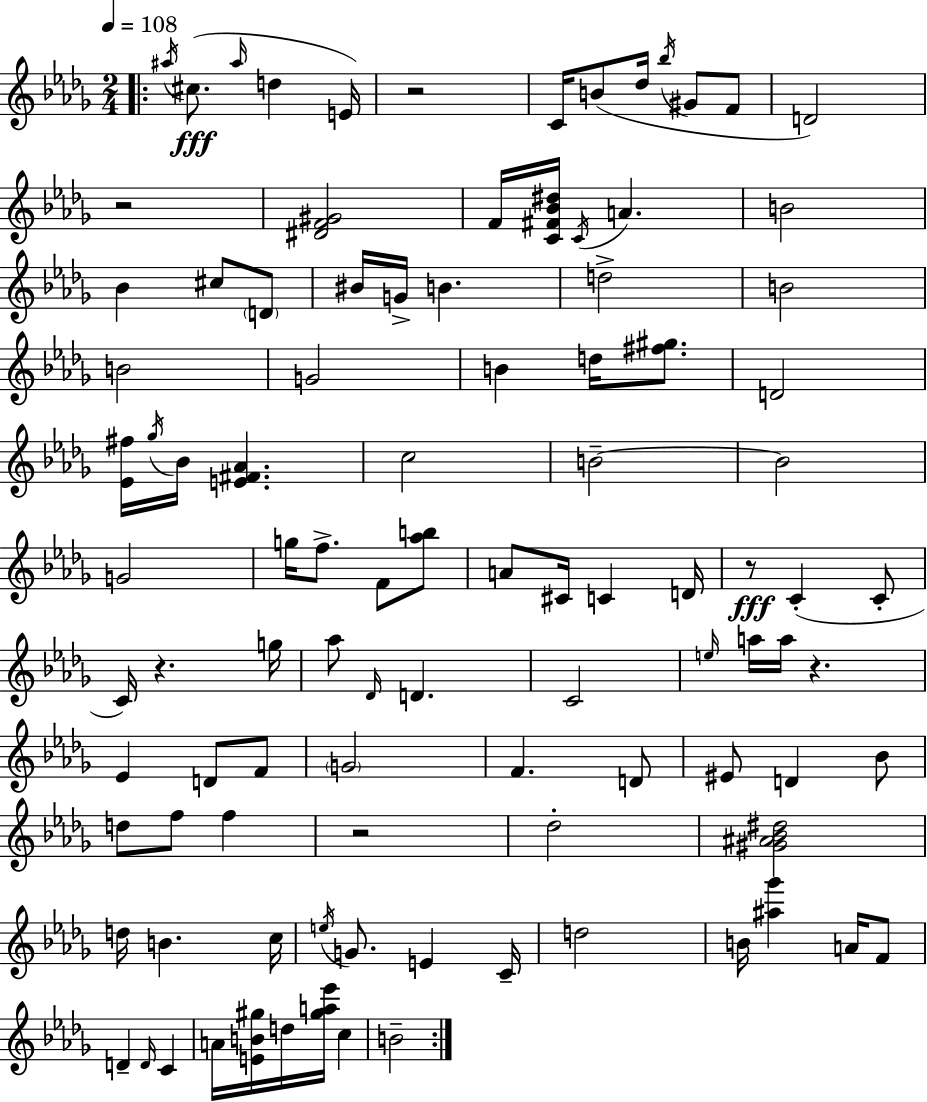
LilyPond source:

{
  \clef treble
  \numericTimeSignature
  \time 2/4
  \key bes \minor
  \tempo 4 = 108
  \repeat volta 2 { \bar ".|:" \acciaccatura { ais''16 }(\fff cis''8. \grace { ais''16 } d''4 e'16) | r2 | c'16 b'8( des''16 \acciaccatura { bes''16 } gis'8 f'8 | d'2) | \break r2 | <dis' f' gis'>2 | f'16 <c' fis' bes' dis''>16 \acciaccatura { c'16 } a'4. | b'2 | \break bes'4 cis''8 \parenthesize d'8 | bis'16 g'16-> b'4. | d''2-> | b'2 | \break b'2 | g'2 | b'4 d''16 <fis'' gis''>8. | d'2 | \break <ees' fis''>16 \acciaccatura { ges''16 } bes'16 <e' fis' aes'>4. | c''2 | b'2--~ | b'2 | \break g'2 | g''16 f''8.-> f'8 <aes'' b''>8 | a'8 cis'16 c'4 d'16 | r8\fff c'4-.( c'8-. | \break c'16) r4. g''16 | aes''8 \grace { des'16 } d'4. | c'2 | \grace { e''16 } a''16 a''16 r4. | \break ees'4 d'8 f'8 | \parenthesize g'2 | f'4. d'8 | eis'8 d'4 bes'8 | \break d''8 f''8 f''4 | r2 | des''2-. | <gis' ais' bes' dis''>2 | \break d''16 b'4. c''16 | \acciaccatura { e''16 } g'8. e'4 c'16-- | d''2 | b'16 <ais'' ges'''>4 a'16 f'8 | \break d'4-- \grace { d'16 } c'4 | a'16 <e' b' gis''>16 d''16 <gis'' a'' ees'''>16 c''4 | b'2-- | }
}